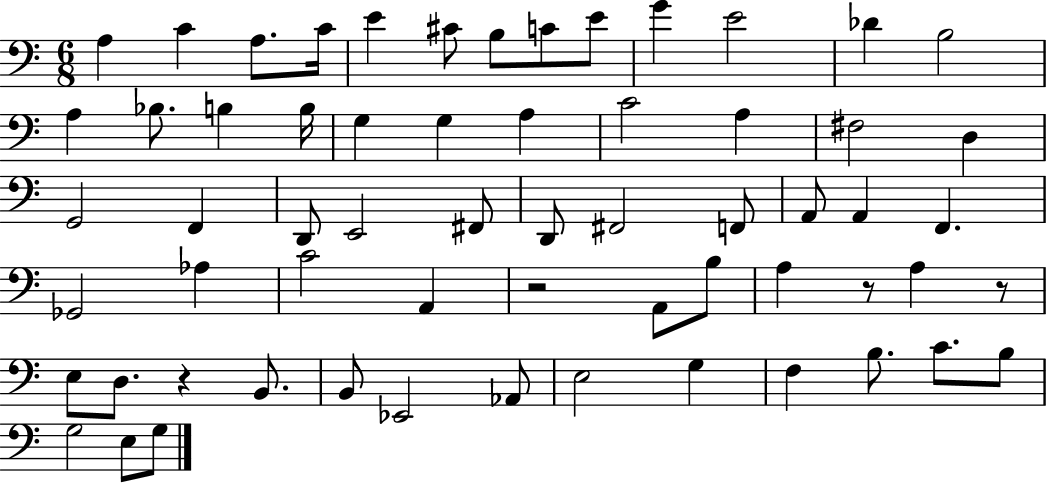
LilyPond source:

{
  \clef bass
  \numericTimeSignature
  \time 6/8
  \key c \major
  a4 c'4 a8. c'16 | e'4 cis'8 b8 c'8 e'8 | g'4 e'2 | des'4 b2 | \break a4 bes8. b4 b16 | g4 g4 a4 | c'2 a4 | fis2 d4 | \break g,2 f,4 | d,8 e,2 fis,8 | d,8 fis,2 f,8 | a,8 a,4 f,4. | \break ges,2 aes4 | c'2 a,4 | r2 a,8 b8 | a4 r8 a4 r8 | \break e8 d8. r4 b,8. | b,8 ees,2 aes,8 | e2 g4 | f4 b8. c'8. b8 | \break g2 e8 g8 | \bar "|."
}